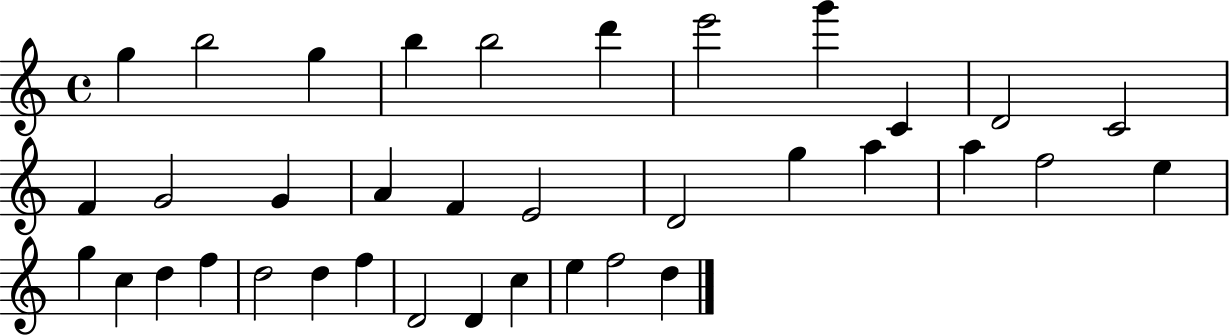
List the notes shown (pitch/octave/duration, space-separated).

G5/q B5/h G5/q B5/q B5/h D6/q E6/h G6/q C4/q D4/h C4/h F4/q G4/h G4/q A4/q F4/q E4/h D4/h G5/q A5/q A5/q F5/h E5/q G5/q C5/q D5/q F5/q D5/h D5/q F5/q D4/h D4/q C5/q E5/q F5/h D5/q